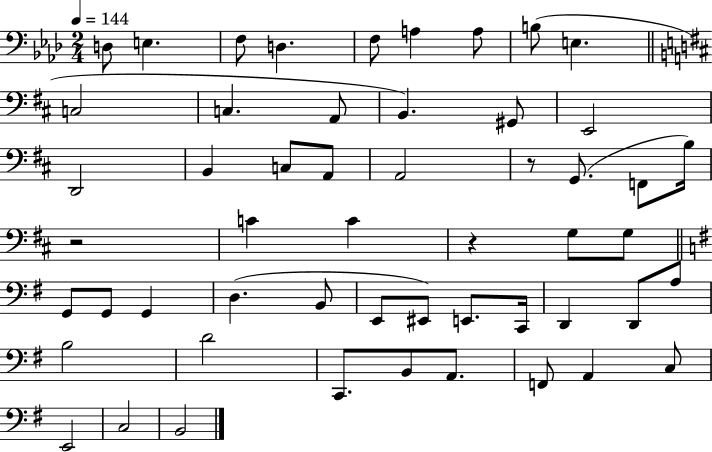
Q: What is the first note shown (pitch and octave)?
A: D3